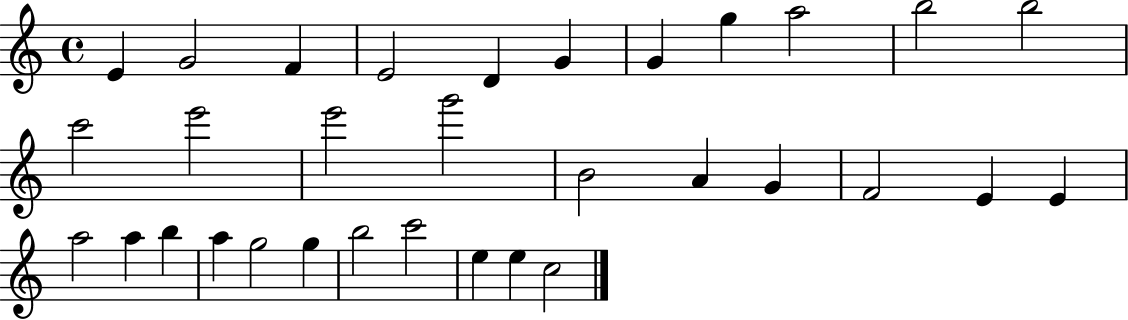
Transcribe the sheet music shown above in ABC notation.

X:1
T:
M:C
L:1/8
K:C
E2 G4 F2 | E4 D2 G2 | G2 g2 a4 | b4 b4 |
c'4 e'4 | e'4 g'4 | B4 A2 G2 | F4 E2 E2 |
a4 a2 b2 | a2 g4 g2 | b4 c'4 | e2 e2 c4 |]